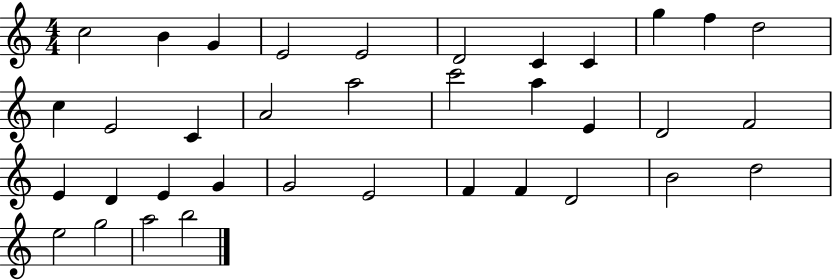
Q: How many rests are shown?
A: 0